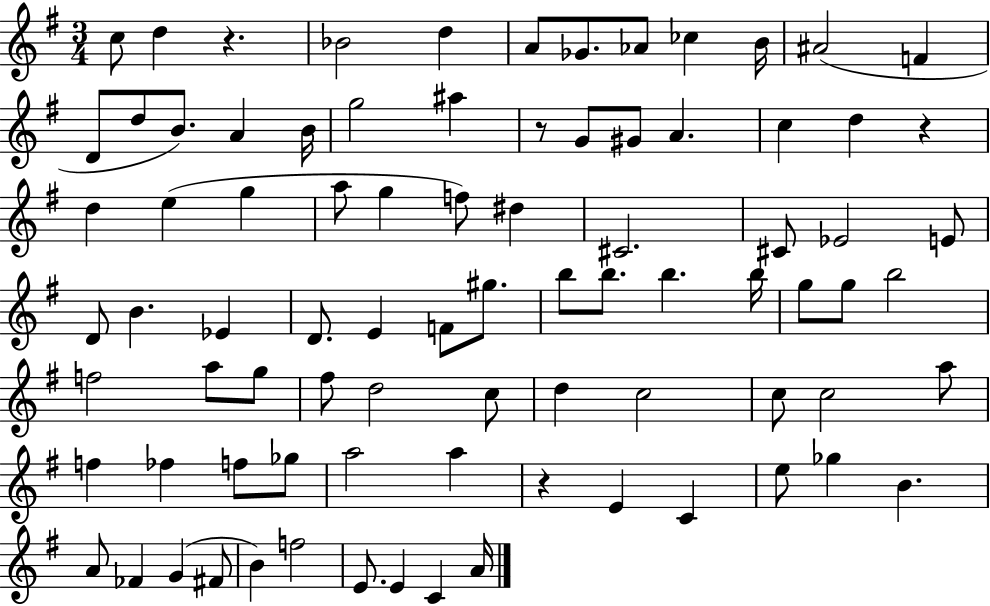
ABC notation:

X:1
T:
M:3/4
L:1/8
K:G
c d2 z3 | _B4 d2 | A _G3/2 _A _c2 B/2 | (^A4 =F2 |
D d B3/2) A2 B/2 | g4 ^a2 | z G ^G A3 | c2 d2 z2 |
d2 (e2 g2 | a g2 =f) ^d2 | ^C6 | ^C _E4 =E |
D B3 _E2 | D3/2 E2 =F ^g3/2 | b b3/2 b3 b/2 | g g b4 |
=f4 a g | f d4 c | d2 c4 | c c4 a |
=f2 _f2 =f _g | a4 a2 | z2 E2 C2 | e _g2 B3 |
A _F2 (G2 ^F | B2) =f4 | E3/2 E2 C2 A/2 |]